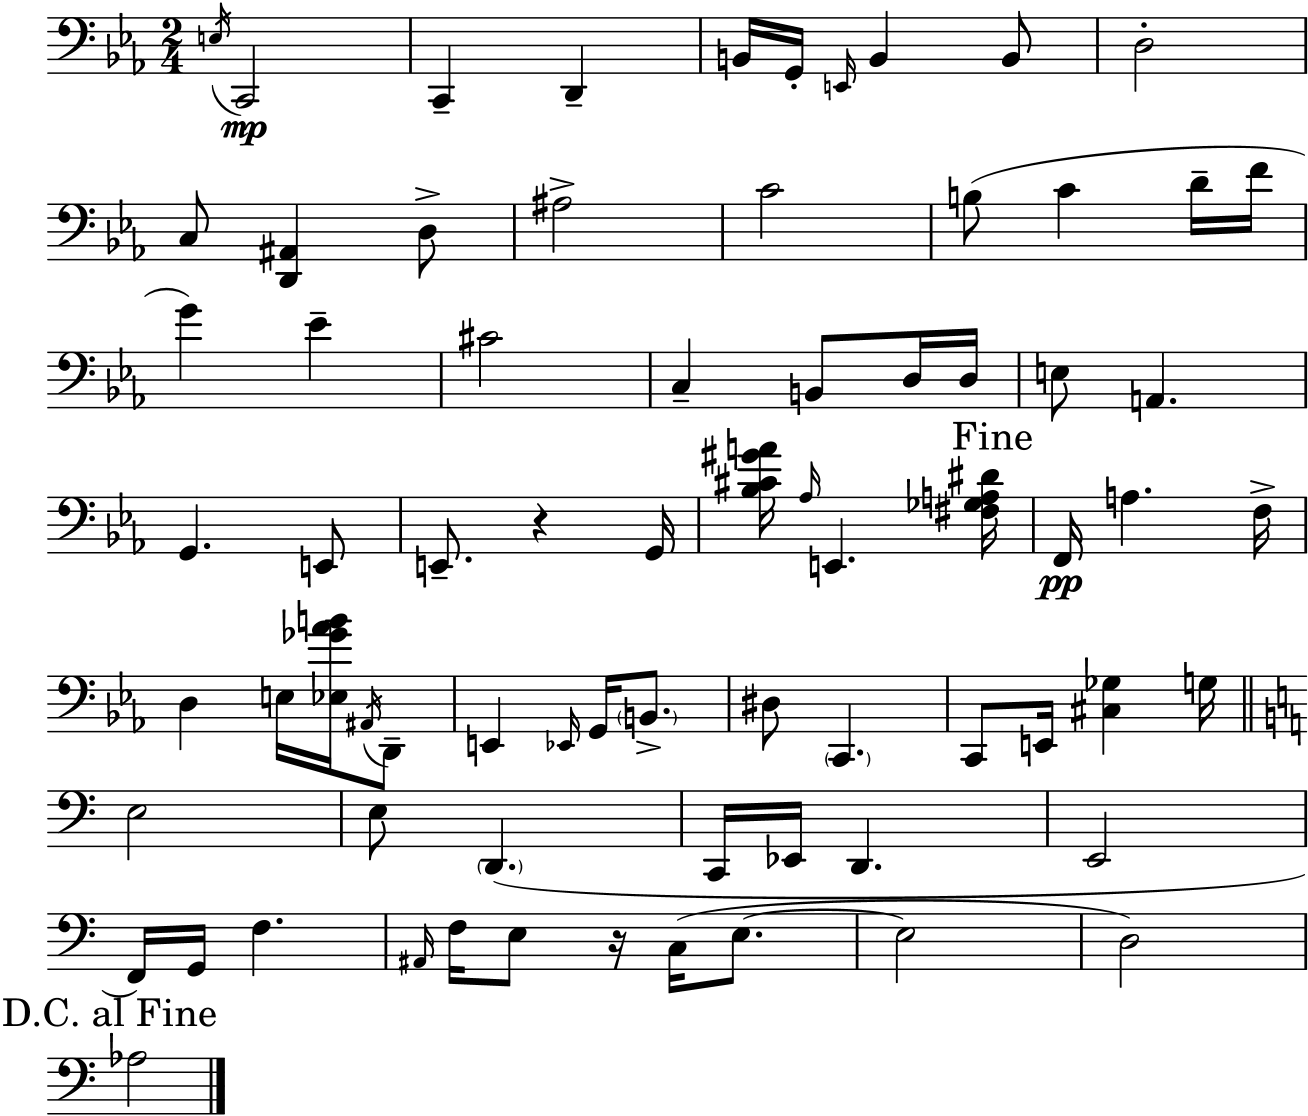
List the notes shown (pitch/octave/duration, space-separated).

{E3/s} C2/h C2/q D2/q B2/s G2/s {E2/s} B2/q B2/e D3/h C3/e [D2,A#2]/q D3/e A#3/h C4/h B3/e C4/q D4/s F4/s G4/q Eb4/q C#4/h C3/q B2/e D3/s D3/s E3/e A2/q. G2/q. E2/e E2/e. R/q G2/s [Bb3,C#4,G#4,A4]/s {Ab3/s} E2/q. [F#3,Gb3,A3,D#4]/s F2/s A3/q. F3/s D3/q E3/s [Eb3,Gb4,Ab4,B4]/s {A#2/s} D2/e E2/q {Eb2/s} G2/s B2/e. D#3/e C2/q. C2/e E2/s [C#3,Gb3]/q G3/s E3/h E3/e D2/q. C2/s Eb2/s D2/q. E2/h F2/s G2/s F3/q. {A#2/s} F3/s E3/e R/s C3/s E3/e. E3/h D3/h Ab3/h